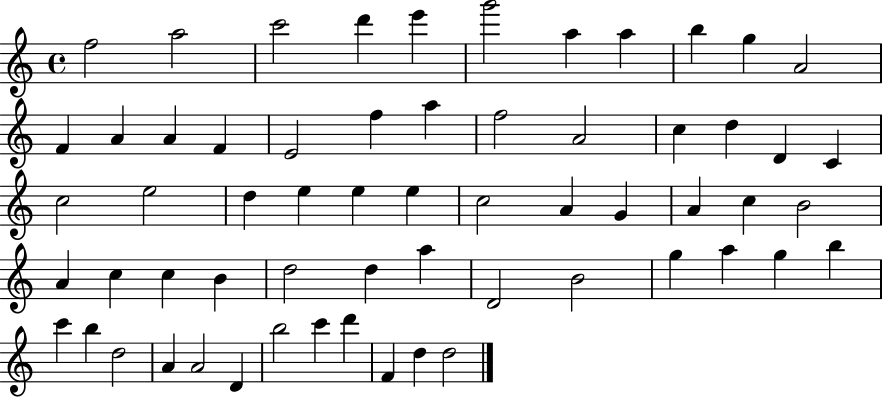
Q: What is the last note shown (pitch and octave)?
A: D5